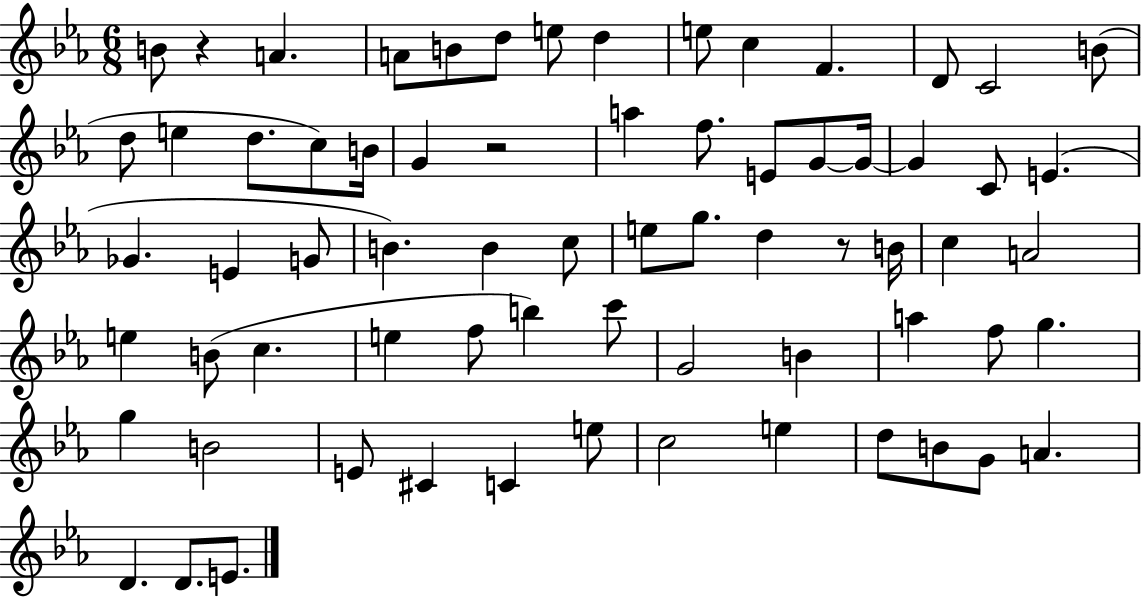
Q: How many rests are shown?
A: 3